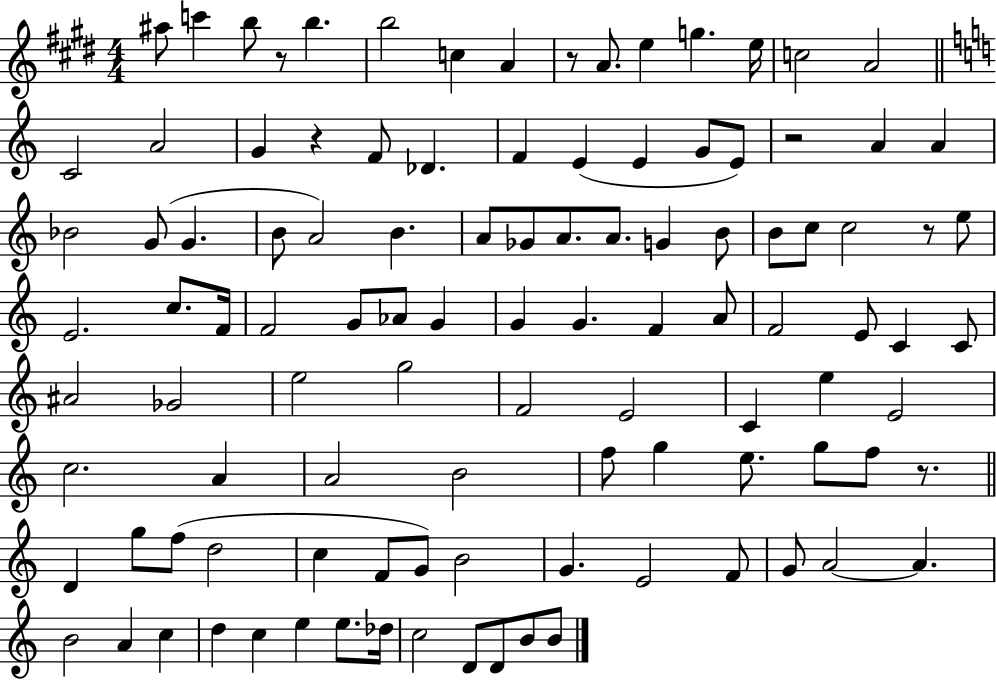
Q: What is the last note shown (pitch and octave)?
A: B4